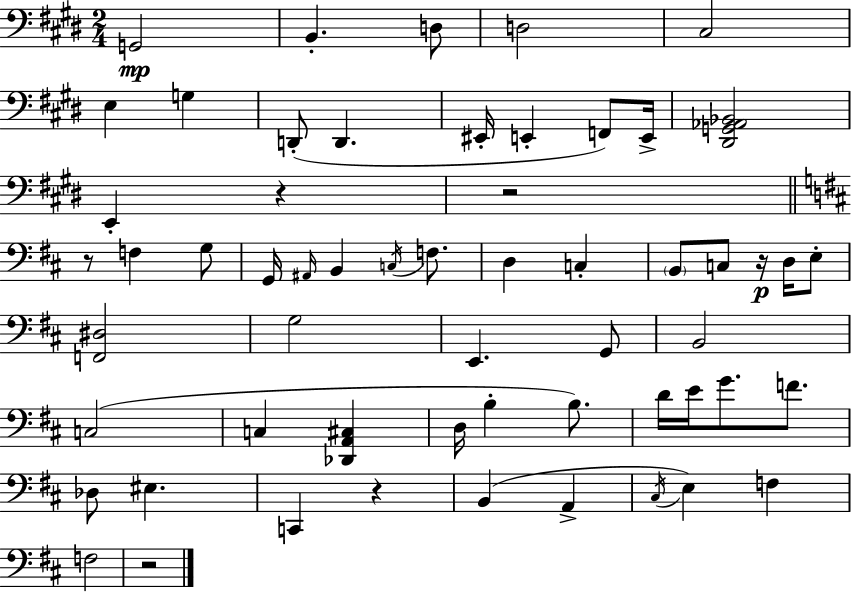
{
  \clef bass
  \numericTimeSignature
  \time 2/4
  \key e \major
  g,2\mp | b,4.-. d8 | d2 | cis2 | \break e4 g4 | d,8-.( d,4. | eis,16-. e,4-. f,8) e,16-> | <dis, g, aes, bes,>2 | \break e,4-. r4 | r2 | \bar "||" \break \key b \minor r8 f4 g8 | g,16 \grace { ais,16 } b,4 \acciaccatura { c16 } f8. | d4 c4-. | \parenthesize b,8 c8 r16\p d16 e8-. | \break <f, dis>2 | g2 | e,4. g,8 | b,2 | \break c2( | c4 <des, a, cis>4 | d16 b4-. b8.) | d'16 e'16 g'8. f'8. | \break des8 eis4. | c,4 r4 | b,4( a,4-> | \acciaccatura { cis16 }) e4 f4 | \break f2 | r2 | \bar "|."
}